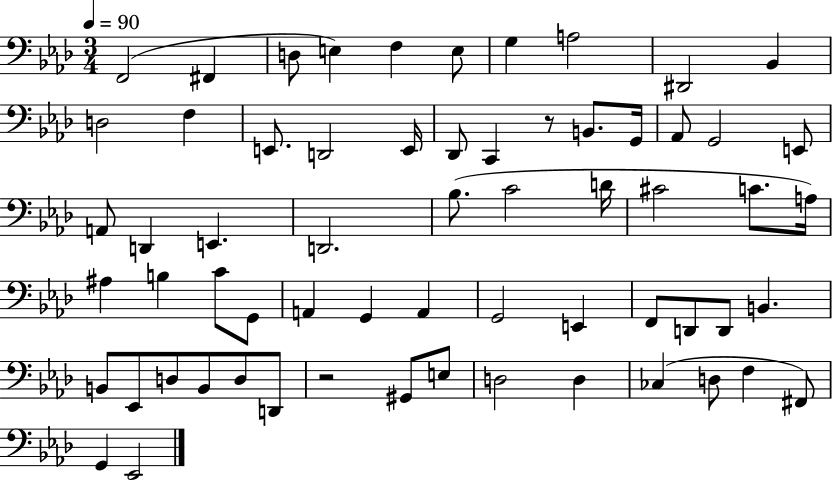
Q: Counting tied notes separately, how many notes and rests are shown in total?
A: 63